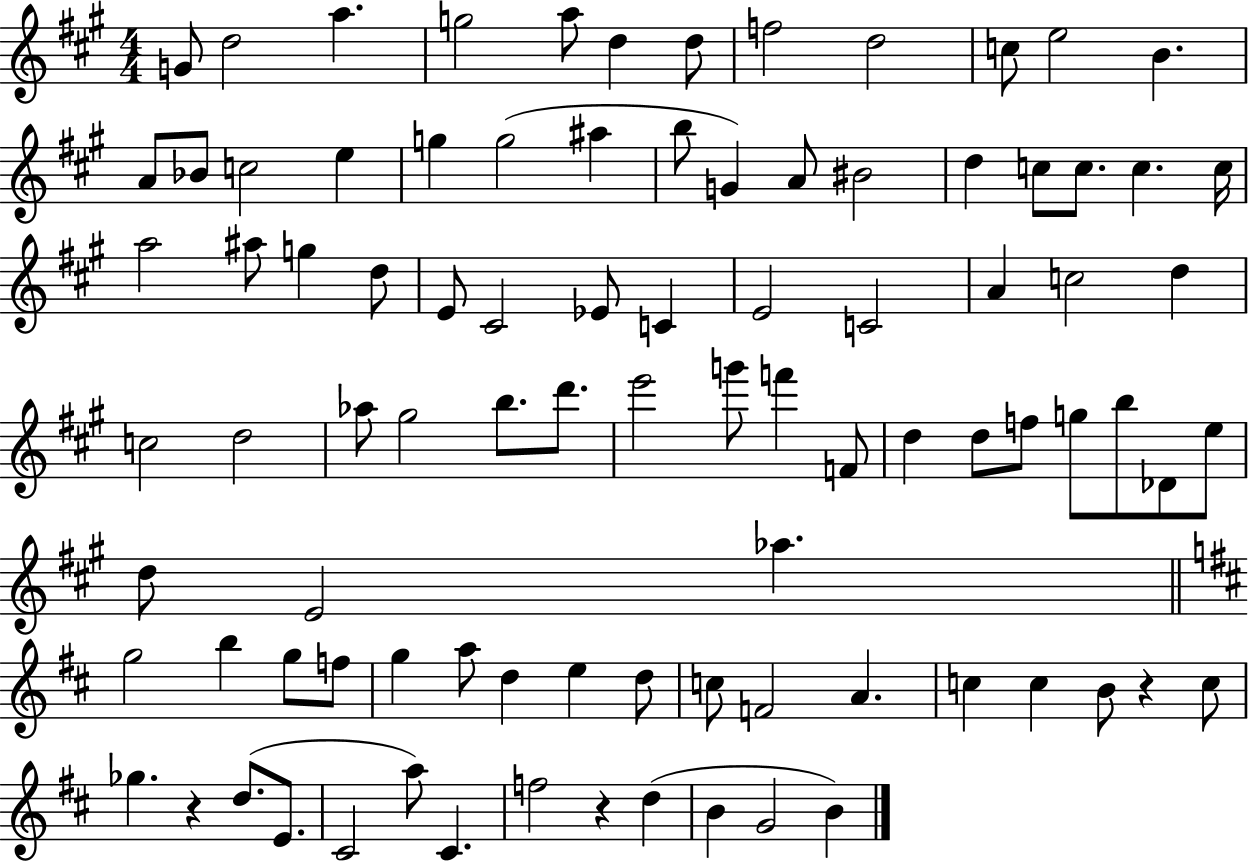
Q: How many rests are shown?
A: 3